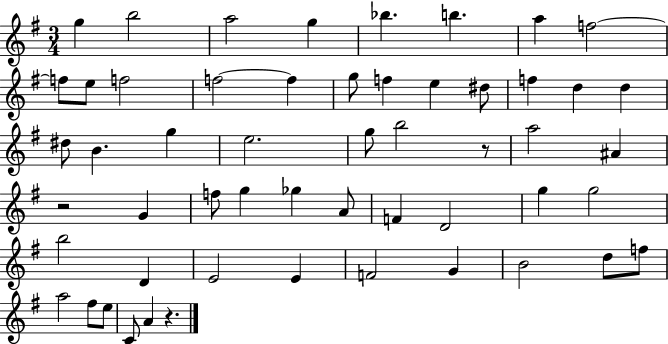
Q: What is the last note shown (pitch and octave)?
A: A4